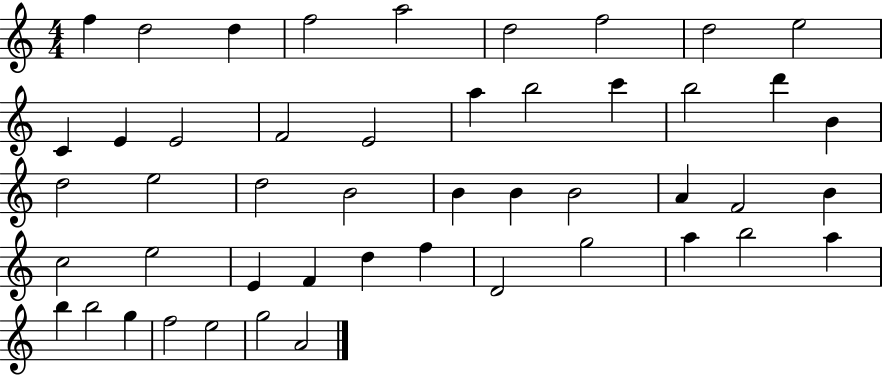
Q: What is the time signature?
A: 4/4